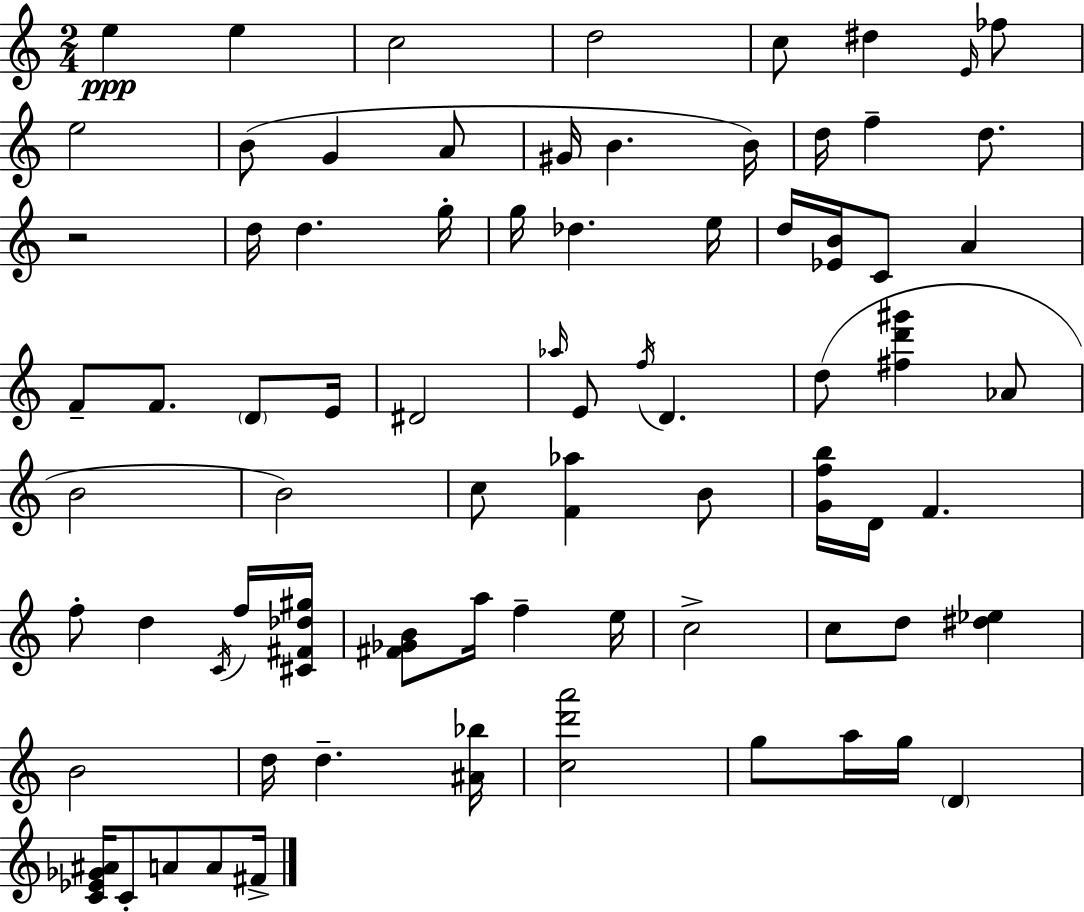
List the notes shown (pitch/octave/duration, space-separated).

E5/q E5/q C5/h D5/h C5/e D#5/q {E4/s} Fb5/e E5/h B4/e G4/q A4/e G#4/s B4/q. B4/s D5/s F5/q D5/e. R/h D5/s D5/q. G5/s G5/s Db5/q. E5/s D5/s [Eb4,B4]/s C4/e A4/q F4/e F4/e. D4/e E4/s D#4/h {Ab5/s} E4/e {F5/s} D4/q. D5/e [F#5,D6,G#6]/q Ab4/e B4/h B4/h C5/e [F4,Ab5]/q B4/e [G4,F5,B5]/s D4/s F4/q. F5/e D5/q {C4/s} F5/s [C#4,F#4,Db5,G#5]/s [F#4,Gb4,B4]/e A5/s F5/q E5/s C5/h C5/e D5/e [D#5,Eb5]/q B4/h D5/s D5/q. [A#4,Bb5]/s [C5,D6,A6]/h G5/e A5/s G5/s D4/q [C4,Eb4,Gb4,A#4]/s C4/e A4/e A4/e F#4/s